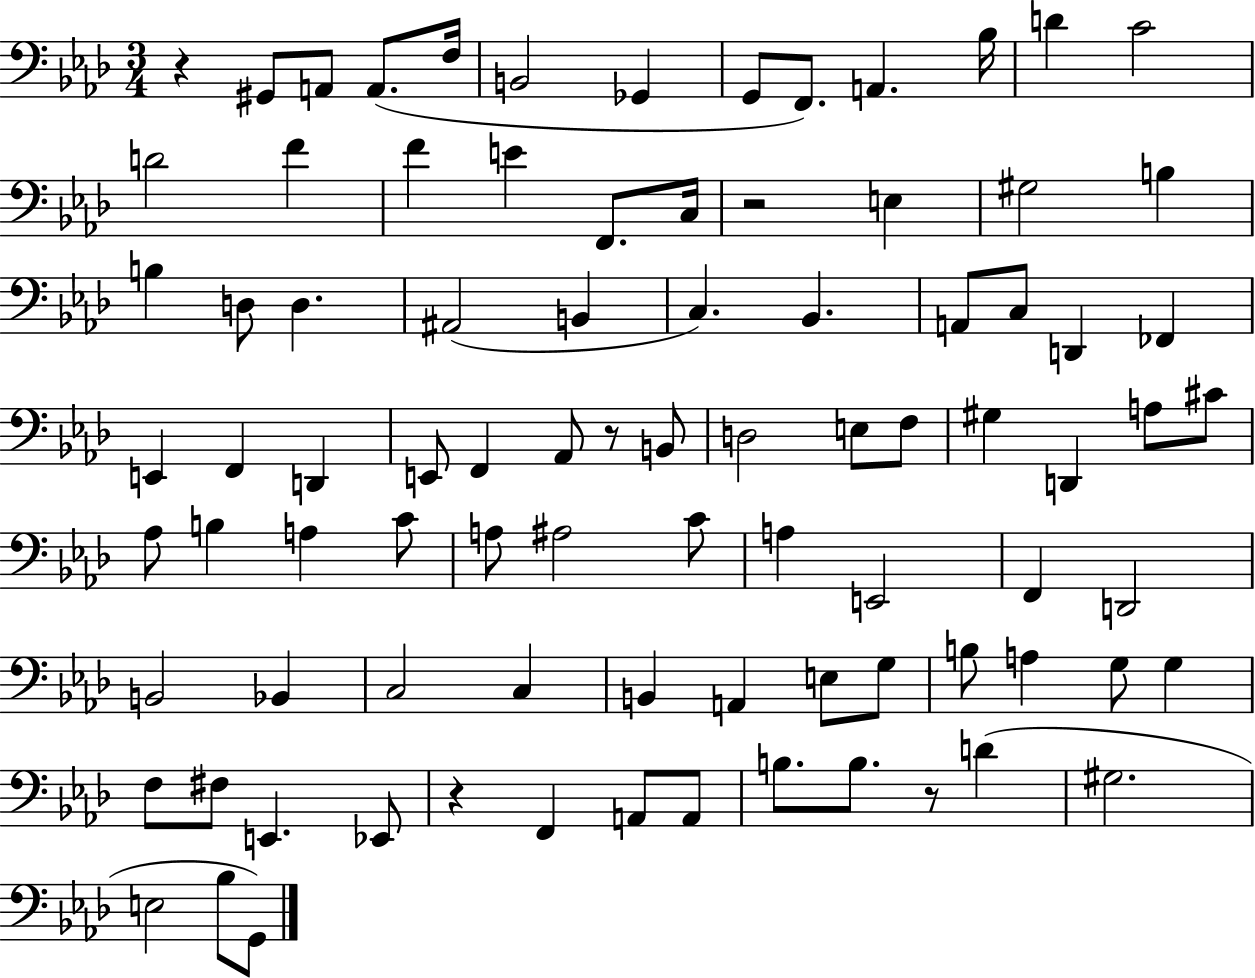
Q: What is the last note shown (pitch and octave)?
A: G2